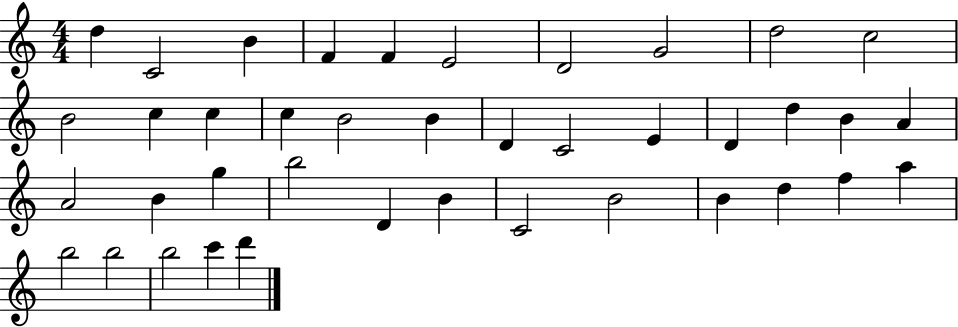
D5/q C4/h B4/q F4/q F4/q E4/h D4/h G4/h D5/h C5/h B4/h C5/q C5/q C5/q B4/h B4/q D4/q C4/h E4/q D4/q D5/q B4/q A4/q A4/h B4/q G5/q B5/h D4/q B4/q C4/h B4/h B4/q D5/q F5/q A5/q B5/h B5/h B5/h C6/q D6/q